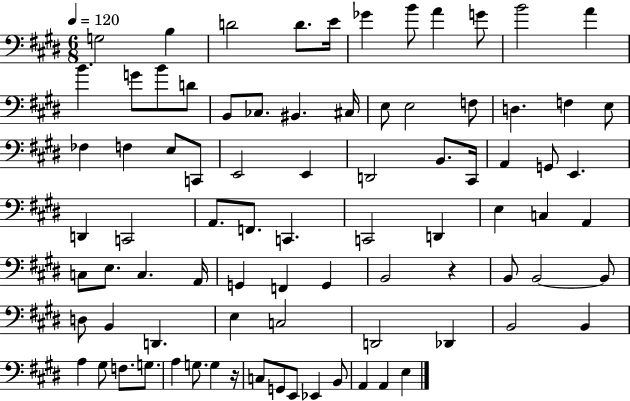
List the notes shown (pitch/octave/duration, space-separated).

G3/h B3/q D4/h D4/e. E4/s Gb4/q B4/e A4/q G4/e B4/h A4/q B4/q. G4/e B4/e D4/e B2/e Cb3/e. B#2/q. C#3/s E3/e E3/h F3/e D3/q. F3/q E3/e Fb3/q F3/q E3/e C2/e E2/h E2/q D2/h B2/e. C#2/s A2/q G2/e E2/q. D2/q C2/h A2/e. F2/e. C2/q. C2/h D2/q E3/q C3/q A2/q C3/e E3/e. C3/q. A2/s G2/q F2/q G2/q B2/h R/q B2/e B2/h B2/e D3/e B2/q D2/q. E3/q C3/h D2/h Db2/q B2/h B2/q A3/q G#3/e F3/e. G3/e. A3/q G3/e. G3/q R/s C3/e G2/e E2/e Eb2/q B2/e A2/q A2/q E3/q